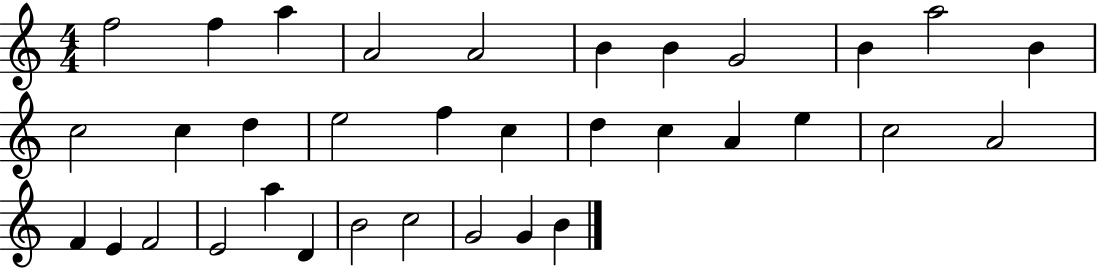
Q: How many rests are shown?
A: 0